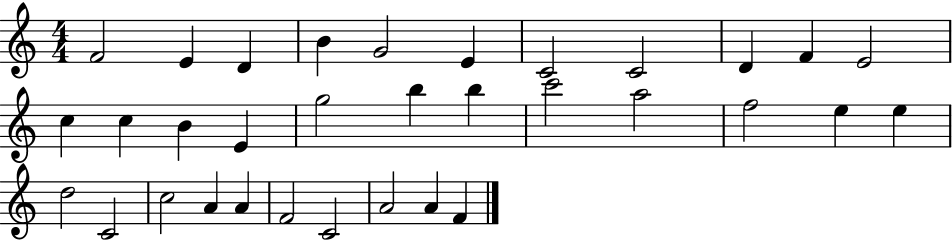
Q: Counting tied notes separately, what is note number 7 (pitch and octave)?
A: C4